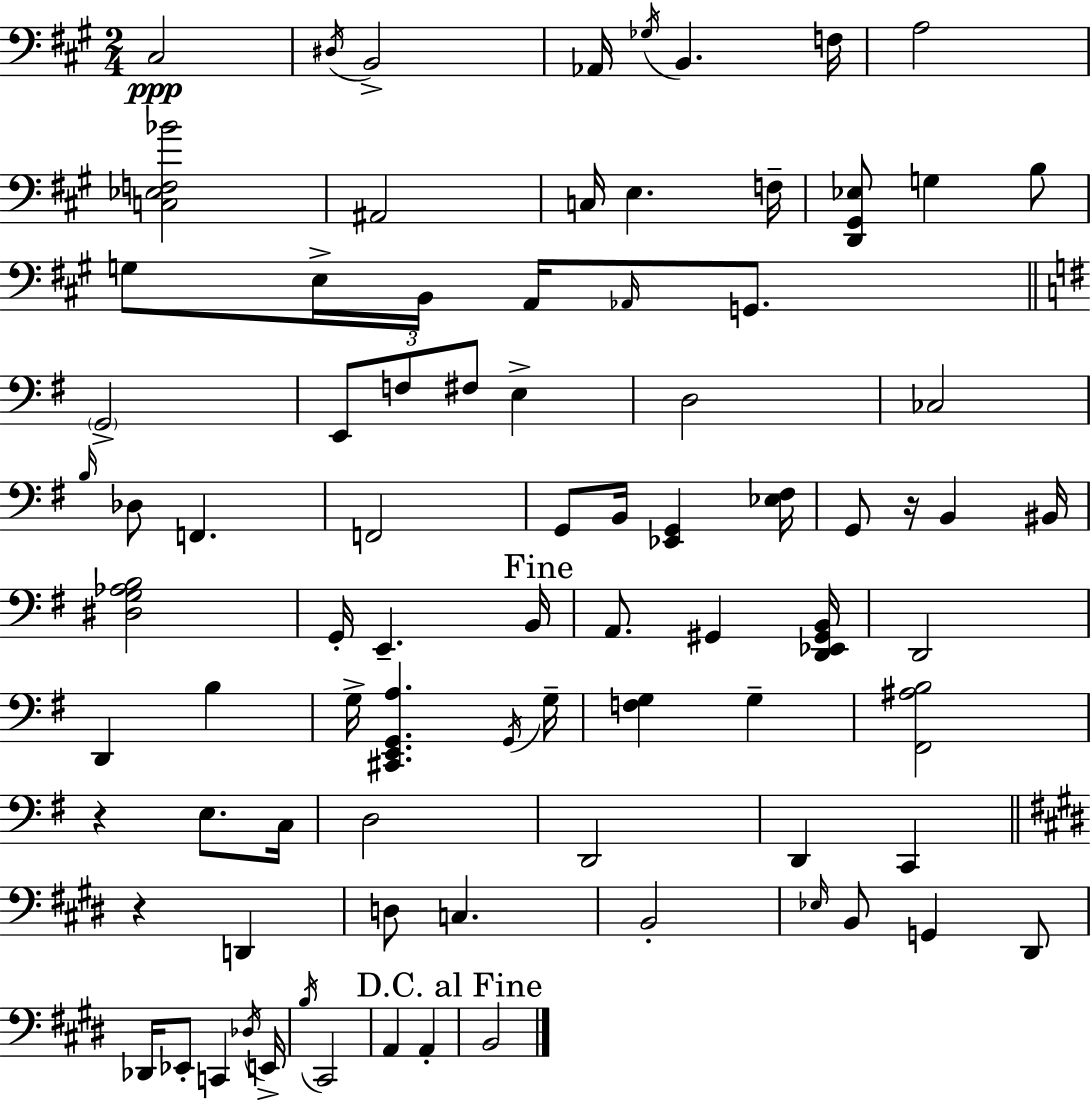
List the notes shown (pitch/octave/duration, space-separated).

C#3/h {D#3/s} B2/h Ab2/s {Gb3/s} B2/q. F3/s A3/h [C3,Eb3,F3,Bb4]/h A#2/h C3/s E3/q. F3/s [D2,G#2,Eb3]/e G3/q B3/e G3/e E3/s B2/s A2/s {Ab2/s} G2/e. G2/h 3(E2/e F3/e F#3/e) E3/q D3/h Cb3/h {B3/s} Db3/e F2/q. F2/h G2/e B2/s [Eb2,G2]/q [Eb3,F#3]/s G2/e R/s B2/q B#2/s [D#3,G3,Ab3,B3]/h G2/s E2/q. B2/s A2/e. G#2/q [D2,Eb2,G#2,B2]/s D2/h D2/q B3/q G3/s [C#2,E2,G2,A3]/q. {G2/s} G3/s [F3,G3]/q G3/q [F#2,A#3,B3]/h R/q E3/e. C3/s D3/h D2/h D2/q C2/q R/q D2/q D3/e C3/q. B2/h {Eb3/s} B2/e G2/q D#2/e Db2/s Eb2/e C2/q {Db3/s} E2/s {B3/s} C#2/h A2/q A2/q B2/h